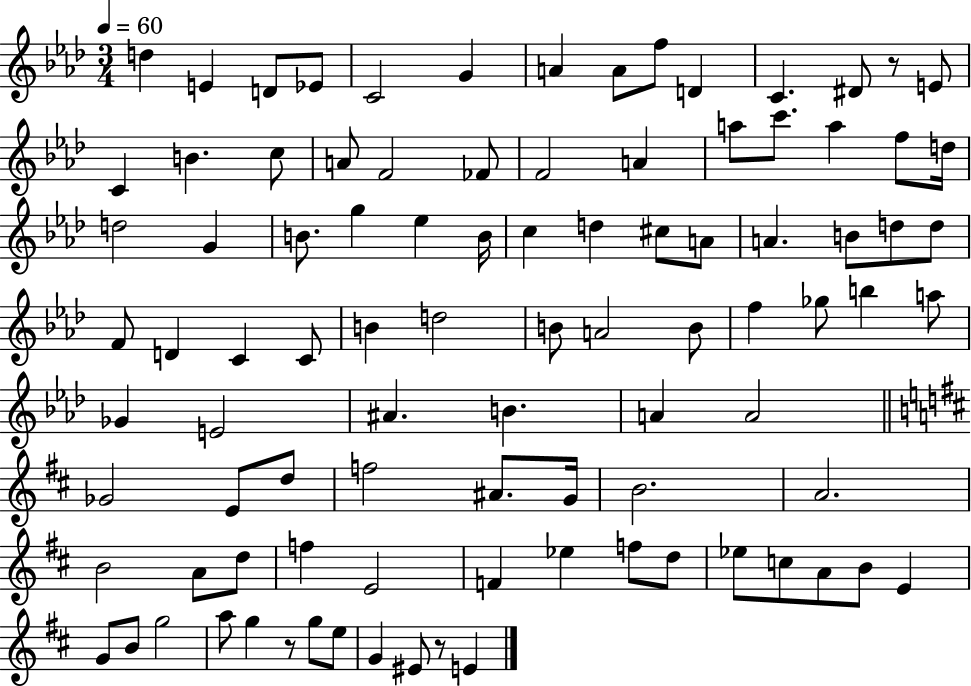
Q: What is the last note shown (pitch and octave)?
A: E4